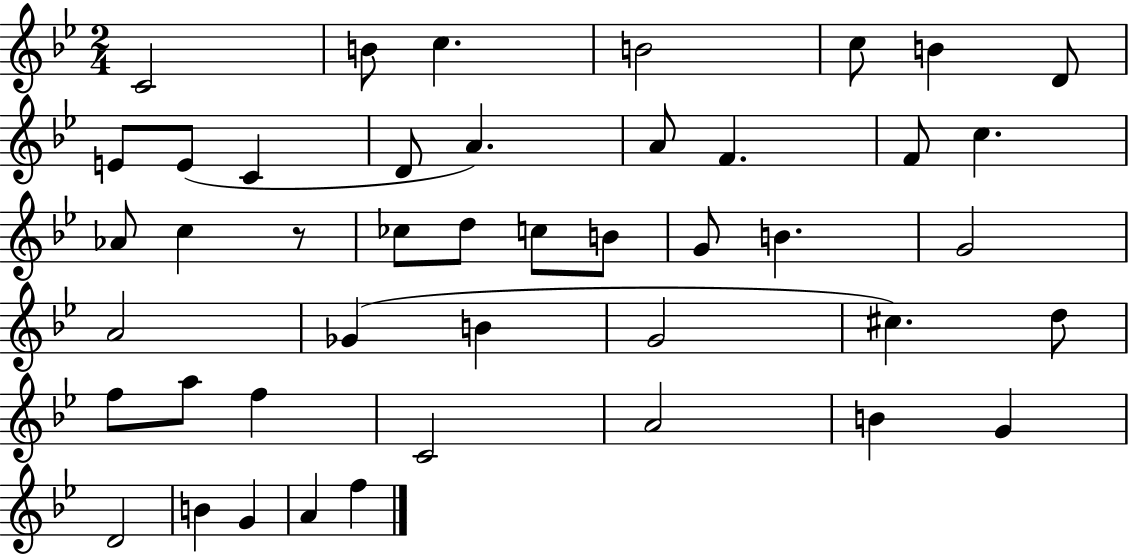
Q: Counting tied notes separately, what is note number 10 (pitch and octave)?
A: C4